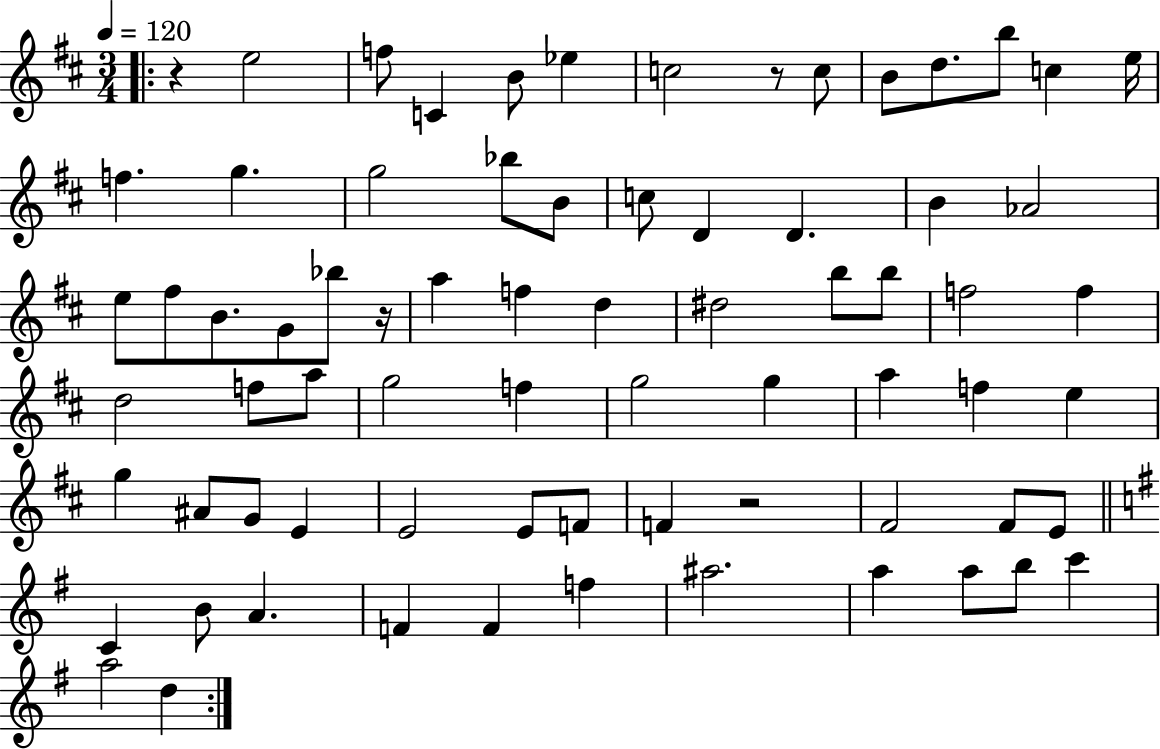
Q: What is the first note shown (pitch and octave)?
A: E5